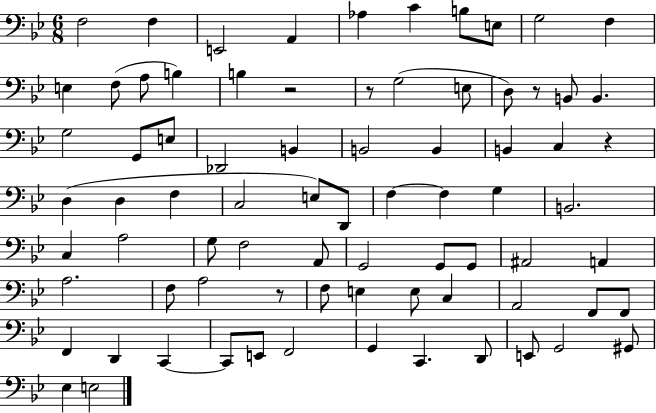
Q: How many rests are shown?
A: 5